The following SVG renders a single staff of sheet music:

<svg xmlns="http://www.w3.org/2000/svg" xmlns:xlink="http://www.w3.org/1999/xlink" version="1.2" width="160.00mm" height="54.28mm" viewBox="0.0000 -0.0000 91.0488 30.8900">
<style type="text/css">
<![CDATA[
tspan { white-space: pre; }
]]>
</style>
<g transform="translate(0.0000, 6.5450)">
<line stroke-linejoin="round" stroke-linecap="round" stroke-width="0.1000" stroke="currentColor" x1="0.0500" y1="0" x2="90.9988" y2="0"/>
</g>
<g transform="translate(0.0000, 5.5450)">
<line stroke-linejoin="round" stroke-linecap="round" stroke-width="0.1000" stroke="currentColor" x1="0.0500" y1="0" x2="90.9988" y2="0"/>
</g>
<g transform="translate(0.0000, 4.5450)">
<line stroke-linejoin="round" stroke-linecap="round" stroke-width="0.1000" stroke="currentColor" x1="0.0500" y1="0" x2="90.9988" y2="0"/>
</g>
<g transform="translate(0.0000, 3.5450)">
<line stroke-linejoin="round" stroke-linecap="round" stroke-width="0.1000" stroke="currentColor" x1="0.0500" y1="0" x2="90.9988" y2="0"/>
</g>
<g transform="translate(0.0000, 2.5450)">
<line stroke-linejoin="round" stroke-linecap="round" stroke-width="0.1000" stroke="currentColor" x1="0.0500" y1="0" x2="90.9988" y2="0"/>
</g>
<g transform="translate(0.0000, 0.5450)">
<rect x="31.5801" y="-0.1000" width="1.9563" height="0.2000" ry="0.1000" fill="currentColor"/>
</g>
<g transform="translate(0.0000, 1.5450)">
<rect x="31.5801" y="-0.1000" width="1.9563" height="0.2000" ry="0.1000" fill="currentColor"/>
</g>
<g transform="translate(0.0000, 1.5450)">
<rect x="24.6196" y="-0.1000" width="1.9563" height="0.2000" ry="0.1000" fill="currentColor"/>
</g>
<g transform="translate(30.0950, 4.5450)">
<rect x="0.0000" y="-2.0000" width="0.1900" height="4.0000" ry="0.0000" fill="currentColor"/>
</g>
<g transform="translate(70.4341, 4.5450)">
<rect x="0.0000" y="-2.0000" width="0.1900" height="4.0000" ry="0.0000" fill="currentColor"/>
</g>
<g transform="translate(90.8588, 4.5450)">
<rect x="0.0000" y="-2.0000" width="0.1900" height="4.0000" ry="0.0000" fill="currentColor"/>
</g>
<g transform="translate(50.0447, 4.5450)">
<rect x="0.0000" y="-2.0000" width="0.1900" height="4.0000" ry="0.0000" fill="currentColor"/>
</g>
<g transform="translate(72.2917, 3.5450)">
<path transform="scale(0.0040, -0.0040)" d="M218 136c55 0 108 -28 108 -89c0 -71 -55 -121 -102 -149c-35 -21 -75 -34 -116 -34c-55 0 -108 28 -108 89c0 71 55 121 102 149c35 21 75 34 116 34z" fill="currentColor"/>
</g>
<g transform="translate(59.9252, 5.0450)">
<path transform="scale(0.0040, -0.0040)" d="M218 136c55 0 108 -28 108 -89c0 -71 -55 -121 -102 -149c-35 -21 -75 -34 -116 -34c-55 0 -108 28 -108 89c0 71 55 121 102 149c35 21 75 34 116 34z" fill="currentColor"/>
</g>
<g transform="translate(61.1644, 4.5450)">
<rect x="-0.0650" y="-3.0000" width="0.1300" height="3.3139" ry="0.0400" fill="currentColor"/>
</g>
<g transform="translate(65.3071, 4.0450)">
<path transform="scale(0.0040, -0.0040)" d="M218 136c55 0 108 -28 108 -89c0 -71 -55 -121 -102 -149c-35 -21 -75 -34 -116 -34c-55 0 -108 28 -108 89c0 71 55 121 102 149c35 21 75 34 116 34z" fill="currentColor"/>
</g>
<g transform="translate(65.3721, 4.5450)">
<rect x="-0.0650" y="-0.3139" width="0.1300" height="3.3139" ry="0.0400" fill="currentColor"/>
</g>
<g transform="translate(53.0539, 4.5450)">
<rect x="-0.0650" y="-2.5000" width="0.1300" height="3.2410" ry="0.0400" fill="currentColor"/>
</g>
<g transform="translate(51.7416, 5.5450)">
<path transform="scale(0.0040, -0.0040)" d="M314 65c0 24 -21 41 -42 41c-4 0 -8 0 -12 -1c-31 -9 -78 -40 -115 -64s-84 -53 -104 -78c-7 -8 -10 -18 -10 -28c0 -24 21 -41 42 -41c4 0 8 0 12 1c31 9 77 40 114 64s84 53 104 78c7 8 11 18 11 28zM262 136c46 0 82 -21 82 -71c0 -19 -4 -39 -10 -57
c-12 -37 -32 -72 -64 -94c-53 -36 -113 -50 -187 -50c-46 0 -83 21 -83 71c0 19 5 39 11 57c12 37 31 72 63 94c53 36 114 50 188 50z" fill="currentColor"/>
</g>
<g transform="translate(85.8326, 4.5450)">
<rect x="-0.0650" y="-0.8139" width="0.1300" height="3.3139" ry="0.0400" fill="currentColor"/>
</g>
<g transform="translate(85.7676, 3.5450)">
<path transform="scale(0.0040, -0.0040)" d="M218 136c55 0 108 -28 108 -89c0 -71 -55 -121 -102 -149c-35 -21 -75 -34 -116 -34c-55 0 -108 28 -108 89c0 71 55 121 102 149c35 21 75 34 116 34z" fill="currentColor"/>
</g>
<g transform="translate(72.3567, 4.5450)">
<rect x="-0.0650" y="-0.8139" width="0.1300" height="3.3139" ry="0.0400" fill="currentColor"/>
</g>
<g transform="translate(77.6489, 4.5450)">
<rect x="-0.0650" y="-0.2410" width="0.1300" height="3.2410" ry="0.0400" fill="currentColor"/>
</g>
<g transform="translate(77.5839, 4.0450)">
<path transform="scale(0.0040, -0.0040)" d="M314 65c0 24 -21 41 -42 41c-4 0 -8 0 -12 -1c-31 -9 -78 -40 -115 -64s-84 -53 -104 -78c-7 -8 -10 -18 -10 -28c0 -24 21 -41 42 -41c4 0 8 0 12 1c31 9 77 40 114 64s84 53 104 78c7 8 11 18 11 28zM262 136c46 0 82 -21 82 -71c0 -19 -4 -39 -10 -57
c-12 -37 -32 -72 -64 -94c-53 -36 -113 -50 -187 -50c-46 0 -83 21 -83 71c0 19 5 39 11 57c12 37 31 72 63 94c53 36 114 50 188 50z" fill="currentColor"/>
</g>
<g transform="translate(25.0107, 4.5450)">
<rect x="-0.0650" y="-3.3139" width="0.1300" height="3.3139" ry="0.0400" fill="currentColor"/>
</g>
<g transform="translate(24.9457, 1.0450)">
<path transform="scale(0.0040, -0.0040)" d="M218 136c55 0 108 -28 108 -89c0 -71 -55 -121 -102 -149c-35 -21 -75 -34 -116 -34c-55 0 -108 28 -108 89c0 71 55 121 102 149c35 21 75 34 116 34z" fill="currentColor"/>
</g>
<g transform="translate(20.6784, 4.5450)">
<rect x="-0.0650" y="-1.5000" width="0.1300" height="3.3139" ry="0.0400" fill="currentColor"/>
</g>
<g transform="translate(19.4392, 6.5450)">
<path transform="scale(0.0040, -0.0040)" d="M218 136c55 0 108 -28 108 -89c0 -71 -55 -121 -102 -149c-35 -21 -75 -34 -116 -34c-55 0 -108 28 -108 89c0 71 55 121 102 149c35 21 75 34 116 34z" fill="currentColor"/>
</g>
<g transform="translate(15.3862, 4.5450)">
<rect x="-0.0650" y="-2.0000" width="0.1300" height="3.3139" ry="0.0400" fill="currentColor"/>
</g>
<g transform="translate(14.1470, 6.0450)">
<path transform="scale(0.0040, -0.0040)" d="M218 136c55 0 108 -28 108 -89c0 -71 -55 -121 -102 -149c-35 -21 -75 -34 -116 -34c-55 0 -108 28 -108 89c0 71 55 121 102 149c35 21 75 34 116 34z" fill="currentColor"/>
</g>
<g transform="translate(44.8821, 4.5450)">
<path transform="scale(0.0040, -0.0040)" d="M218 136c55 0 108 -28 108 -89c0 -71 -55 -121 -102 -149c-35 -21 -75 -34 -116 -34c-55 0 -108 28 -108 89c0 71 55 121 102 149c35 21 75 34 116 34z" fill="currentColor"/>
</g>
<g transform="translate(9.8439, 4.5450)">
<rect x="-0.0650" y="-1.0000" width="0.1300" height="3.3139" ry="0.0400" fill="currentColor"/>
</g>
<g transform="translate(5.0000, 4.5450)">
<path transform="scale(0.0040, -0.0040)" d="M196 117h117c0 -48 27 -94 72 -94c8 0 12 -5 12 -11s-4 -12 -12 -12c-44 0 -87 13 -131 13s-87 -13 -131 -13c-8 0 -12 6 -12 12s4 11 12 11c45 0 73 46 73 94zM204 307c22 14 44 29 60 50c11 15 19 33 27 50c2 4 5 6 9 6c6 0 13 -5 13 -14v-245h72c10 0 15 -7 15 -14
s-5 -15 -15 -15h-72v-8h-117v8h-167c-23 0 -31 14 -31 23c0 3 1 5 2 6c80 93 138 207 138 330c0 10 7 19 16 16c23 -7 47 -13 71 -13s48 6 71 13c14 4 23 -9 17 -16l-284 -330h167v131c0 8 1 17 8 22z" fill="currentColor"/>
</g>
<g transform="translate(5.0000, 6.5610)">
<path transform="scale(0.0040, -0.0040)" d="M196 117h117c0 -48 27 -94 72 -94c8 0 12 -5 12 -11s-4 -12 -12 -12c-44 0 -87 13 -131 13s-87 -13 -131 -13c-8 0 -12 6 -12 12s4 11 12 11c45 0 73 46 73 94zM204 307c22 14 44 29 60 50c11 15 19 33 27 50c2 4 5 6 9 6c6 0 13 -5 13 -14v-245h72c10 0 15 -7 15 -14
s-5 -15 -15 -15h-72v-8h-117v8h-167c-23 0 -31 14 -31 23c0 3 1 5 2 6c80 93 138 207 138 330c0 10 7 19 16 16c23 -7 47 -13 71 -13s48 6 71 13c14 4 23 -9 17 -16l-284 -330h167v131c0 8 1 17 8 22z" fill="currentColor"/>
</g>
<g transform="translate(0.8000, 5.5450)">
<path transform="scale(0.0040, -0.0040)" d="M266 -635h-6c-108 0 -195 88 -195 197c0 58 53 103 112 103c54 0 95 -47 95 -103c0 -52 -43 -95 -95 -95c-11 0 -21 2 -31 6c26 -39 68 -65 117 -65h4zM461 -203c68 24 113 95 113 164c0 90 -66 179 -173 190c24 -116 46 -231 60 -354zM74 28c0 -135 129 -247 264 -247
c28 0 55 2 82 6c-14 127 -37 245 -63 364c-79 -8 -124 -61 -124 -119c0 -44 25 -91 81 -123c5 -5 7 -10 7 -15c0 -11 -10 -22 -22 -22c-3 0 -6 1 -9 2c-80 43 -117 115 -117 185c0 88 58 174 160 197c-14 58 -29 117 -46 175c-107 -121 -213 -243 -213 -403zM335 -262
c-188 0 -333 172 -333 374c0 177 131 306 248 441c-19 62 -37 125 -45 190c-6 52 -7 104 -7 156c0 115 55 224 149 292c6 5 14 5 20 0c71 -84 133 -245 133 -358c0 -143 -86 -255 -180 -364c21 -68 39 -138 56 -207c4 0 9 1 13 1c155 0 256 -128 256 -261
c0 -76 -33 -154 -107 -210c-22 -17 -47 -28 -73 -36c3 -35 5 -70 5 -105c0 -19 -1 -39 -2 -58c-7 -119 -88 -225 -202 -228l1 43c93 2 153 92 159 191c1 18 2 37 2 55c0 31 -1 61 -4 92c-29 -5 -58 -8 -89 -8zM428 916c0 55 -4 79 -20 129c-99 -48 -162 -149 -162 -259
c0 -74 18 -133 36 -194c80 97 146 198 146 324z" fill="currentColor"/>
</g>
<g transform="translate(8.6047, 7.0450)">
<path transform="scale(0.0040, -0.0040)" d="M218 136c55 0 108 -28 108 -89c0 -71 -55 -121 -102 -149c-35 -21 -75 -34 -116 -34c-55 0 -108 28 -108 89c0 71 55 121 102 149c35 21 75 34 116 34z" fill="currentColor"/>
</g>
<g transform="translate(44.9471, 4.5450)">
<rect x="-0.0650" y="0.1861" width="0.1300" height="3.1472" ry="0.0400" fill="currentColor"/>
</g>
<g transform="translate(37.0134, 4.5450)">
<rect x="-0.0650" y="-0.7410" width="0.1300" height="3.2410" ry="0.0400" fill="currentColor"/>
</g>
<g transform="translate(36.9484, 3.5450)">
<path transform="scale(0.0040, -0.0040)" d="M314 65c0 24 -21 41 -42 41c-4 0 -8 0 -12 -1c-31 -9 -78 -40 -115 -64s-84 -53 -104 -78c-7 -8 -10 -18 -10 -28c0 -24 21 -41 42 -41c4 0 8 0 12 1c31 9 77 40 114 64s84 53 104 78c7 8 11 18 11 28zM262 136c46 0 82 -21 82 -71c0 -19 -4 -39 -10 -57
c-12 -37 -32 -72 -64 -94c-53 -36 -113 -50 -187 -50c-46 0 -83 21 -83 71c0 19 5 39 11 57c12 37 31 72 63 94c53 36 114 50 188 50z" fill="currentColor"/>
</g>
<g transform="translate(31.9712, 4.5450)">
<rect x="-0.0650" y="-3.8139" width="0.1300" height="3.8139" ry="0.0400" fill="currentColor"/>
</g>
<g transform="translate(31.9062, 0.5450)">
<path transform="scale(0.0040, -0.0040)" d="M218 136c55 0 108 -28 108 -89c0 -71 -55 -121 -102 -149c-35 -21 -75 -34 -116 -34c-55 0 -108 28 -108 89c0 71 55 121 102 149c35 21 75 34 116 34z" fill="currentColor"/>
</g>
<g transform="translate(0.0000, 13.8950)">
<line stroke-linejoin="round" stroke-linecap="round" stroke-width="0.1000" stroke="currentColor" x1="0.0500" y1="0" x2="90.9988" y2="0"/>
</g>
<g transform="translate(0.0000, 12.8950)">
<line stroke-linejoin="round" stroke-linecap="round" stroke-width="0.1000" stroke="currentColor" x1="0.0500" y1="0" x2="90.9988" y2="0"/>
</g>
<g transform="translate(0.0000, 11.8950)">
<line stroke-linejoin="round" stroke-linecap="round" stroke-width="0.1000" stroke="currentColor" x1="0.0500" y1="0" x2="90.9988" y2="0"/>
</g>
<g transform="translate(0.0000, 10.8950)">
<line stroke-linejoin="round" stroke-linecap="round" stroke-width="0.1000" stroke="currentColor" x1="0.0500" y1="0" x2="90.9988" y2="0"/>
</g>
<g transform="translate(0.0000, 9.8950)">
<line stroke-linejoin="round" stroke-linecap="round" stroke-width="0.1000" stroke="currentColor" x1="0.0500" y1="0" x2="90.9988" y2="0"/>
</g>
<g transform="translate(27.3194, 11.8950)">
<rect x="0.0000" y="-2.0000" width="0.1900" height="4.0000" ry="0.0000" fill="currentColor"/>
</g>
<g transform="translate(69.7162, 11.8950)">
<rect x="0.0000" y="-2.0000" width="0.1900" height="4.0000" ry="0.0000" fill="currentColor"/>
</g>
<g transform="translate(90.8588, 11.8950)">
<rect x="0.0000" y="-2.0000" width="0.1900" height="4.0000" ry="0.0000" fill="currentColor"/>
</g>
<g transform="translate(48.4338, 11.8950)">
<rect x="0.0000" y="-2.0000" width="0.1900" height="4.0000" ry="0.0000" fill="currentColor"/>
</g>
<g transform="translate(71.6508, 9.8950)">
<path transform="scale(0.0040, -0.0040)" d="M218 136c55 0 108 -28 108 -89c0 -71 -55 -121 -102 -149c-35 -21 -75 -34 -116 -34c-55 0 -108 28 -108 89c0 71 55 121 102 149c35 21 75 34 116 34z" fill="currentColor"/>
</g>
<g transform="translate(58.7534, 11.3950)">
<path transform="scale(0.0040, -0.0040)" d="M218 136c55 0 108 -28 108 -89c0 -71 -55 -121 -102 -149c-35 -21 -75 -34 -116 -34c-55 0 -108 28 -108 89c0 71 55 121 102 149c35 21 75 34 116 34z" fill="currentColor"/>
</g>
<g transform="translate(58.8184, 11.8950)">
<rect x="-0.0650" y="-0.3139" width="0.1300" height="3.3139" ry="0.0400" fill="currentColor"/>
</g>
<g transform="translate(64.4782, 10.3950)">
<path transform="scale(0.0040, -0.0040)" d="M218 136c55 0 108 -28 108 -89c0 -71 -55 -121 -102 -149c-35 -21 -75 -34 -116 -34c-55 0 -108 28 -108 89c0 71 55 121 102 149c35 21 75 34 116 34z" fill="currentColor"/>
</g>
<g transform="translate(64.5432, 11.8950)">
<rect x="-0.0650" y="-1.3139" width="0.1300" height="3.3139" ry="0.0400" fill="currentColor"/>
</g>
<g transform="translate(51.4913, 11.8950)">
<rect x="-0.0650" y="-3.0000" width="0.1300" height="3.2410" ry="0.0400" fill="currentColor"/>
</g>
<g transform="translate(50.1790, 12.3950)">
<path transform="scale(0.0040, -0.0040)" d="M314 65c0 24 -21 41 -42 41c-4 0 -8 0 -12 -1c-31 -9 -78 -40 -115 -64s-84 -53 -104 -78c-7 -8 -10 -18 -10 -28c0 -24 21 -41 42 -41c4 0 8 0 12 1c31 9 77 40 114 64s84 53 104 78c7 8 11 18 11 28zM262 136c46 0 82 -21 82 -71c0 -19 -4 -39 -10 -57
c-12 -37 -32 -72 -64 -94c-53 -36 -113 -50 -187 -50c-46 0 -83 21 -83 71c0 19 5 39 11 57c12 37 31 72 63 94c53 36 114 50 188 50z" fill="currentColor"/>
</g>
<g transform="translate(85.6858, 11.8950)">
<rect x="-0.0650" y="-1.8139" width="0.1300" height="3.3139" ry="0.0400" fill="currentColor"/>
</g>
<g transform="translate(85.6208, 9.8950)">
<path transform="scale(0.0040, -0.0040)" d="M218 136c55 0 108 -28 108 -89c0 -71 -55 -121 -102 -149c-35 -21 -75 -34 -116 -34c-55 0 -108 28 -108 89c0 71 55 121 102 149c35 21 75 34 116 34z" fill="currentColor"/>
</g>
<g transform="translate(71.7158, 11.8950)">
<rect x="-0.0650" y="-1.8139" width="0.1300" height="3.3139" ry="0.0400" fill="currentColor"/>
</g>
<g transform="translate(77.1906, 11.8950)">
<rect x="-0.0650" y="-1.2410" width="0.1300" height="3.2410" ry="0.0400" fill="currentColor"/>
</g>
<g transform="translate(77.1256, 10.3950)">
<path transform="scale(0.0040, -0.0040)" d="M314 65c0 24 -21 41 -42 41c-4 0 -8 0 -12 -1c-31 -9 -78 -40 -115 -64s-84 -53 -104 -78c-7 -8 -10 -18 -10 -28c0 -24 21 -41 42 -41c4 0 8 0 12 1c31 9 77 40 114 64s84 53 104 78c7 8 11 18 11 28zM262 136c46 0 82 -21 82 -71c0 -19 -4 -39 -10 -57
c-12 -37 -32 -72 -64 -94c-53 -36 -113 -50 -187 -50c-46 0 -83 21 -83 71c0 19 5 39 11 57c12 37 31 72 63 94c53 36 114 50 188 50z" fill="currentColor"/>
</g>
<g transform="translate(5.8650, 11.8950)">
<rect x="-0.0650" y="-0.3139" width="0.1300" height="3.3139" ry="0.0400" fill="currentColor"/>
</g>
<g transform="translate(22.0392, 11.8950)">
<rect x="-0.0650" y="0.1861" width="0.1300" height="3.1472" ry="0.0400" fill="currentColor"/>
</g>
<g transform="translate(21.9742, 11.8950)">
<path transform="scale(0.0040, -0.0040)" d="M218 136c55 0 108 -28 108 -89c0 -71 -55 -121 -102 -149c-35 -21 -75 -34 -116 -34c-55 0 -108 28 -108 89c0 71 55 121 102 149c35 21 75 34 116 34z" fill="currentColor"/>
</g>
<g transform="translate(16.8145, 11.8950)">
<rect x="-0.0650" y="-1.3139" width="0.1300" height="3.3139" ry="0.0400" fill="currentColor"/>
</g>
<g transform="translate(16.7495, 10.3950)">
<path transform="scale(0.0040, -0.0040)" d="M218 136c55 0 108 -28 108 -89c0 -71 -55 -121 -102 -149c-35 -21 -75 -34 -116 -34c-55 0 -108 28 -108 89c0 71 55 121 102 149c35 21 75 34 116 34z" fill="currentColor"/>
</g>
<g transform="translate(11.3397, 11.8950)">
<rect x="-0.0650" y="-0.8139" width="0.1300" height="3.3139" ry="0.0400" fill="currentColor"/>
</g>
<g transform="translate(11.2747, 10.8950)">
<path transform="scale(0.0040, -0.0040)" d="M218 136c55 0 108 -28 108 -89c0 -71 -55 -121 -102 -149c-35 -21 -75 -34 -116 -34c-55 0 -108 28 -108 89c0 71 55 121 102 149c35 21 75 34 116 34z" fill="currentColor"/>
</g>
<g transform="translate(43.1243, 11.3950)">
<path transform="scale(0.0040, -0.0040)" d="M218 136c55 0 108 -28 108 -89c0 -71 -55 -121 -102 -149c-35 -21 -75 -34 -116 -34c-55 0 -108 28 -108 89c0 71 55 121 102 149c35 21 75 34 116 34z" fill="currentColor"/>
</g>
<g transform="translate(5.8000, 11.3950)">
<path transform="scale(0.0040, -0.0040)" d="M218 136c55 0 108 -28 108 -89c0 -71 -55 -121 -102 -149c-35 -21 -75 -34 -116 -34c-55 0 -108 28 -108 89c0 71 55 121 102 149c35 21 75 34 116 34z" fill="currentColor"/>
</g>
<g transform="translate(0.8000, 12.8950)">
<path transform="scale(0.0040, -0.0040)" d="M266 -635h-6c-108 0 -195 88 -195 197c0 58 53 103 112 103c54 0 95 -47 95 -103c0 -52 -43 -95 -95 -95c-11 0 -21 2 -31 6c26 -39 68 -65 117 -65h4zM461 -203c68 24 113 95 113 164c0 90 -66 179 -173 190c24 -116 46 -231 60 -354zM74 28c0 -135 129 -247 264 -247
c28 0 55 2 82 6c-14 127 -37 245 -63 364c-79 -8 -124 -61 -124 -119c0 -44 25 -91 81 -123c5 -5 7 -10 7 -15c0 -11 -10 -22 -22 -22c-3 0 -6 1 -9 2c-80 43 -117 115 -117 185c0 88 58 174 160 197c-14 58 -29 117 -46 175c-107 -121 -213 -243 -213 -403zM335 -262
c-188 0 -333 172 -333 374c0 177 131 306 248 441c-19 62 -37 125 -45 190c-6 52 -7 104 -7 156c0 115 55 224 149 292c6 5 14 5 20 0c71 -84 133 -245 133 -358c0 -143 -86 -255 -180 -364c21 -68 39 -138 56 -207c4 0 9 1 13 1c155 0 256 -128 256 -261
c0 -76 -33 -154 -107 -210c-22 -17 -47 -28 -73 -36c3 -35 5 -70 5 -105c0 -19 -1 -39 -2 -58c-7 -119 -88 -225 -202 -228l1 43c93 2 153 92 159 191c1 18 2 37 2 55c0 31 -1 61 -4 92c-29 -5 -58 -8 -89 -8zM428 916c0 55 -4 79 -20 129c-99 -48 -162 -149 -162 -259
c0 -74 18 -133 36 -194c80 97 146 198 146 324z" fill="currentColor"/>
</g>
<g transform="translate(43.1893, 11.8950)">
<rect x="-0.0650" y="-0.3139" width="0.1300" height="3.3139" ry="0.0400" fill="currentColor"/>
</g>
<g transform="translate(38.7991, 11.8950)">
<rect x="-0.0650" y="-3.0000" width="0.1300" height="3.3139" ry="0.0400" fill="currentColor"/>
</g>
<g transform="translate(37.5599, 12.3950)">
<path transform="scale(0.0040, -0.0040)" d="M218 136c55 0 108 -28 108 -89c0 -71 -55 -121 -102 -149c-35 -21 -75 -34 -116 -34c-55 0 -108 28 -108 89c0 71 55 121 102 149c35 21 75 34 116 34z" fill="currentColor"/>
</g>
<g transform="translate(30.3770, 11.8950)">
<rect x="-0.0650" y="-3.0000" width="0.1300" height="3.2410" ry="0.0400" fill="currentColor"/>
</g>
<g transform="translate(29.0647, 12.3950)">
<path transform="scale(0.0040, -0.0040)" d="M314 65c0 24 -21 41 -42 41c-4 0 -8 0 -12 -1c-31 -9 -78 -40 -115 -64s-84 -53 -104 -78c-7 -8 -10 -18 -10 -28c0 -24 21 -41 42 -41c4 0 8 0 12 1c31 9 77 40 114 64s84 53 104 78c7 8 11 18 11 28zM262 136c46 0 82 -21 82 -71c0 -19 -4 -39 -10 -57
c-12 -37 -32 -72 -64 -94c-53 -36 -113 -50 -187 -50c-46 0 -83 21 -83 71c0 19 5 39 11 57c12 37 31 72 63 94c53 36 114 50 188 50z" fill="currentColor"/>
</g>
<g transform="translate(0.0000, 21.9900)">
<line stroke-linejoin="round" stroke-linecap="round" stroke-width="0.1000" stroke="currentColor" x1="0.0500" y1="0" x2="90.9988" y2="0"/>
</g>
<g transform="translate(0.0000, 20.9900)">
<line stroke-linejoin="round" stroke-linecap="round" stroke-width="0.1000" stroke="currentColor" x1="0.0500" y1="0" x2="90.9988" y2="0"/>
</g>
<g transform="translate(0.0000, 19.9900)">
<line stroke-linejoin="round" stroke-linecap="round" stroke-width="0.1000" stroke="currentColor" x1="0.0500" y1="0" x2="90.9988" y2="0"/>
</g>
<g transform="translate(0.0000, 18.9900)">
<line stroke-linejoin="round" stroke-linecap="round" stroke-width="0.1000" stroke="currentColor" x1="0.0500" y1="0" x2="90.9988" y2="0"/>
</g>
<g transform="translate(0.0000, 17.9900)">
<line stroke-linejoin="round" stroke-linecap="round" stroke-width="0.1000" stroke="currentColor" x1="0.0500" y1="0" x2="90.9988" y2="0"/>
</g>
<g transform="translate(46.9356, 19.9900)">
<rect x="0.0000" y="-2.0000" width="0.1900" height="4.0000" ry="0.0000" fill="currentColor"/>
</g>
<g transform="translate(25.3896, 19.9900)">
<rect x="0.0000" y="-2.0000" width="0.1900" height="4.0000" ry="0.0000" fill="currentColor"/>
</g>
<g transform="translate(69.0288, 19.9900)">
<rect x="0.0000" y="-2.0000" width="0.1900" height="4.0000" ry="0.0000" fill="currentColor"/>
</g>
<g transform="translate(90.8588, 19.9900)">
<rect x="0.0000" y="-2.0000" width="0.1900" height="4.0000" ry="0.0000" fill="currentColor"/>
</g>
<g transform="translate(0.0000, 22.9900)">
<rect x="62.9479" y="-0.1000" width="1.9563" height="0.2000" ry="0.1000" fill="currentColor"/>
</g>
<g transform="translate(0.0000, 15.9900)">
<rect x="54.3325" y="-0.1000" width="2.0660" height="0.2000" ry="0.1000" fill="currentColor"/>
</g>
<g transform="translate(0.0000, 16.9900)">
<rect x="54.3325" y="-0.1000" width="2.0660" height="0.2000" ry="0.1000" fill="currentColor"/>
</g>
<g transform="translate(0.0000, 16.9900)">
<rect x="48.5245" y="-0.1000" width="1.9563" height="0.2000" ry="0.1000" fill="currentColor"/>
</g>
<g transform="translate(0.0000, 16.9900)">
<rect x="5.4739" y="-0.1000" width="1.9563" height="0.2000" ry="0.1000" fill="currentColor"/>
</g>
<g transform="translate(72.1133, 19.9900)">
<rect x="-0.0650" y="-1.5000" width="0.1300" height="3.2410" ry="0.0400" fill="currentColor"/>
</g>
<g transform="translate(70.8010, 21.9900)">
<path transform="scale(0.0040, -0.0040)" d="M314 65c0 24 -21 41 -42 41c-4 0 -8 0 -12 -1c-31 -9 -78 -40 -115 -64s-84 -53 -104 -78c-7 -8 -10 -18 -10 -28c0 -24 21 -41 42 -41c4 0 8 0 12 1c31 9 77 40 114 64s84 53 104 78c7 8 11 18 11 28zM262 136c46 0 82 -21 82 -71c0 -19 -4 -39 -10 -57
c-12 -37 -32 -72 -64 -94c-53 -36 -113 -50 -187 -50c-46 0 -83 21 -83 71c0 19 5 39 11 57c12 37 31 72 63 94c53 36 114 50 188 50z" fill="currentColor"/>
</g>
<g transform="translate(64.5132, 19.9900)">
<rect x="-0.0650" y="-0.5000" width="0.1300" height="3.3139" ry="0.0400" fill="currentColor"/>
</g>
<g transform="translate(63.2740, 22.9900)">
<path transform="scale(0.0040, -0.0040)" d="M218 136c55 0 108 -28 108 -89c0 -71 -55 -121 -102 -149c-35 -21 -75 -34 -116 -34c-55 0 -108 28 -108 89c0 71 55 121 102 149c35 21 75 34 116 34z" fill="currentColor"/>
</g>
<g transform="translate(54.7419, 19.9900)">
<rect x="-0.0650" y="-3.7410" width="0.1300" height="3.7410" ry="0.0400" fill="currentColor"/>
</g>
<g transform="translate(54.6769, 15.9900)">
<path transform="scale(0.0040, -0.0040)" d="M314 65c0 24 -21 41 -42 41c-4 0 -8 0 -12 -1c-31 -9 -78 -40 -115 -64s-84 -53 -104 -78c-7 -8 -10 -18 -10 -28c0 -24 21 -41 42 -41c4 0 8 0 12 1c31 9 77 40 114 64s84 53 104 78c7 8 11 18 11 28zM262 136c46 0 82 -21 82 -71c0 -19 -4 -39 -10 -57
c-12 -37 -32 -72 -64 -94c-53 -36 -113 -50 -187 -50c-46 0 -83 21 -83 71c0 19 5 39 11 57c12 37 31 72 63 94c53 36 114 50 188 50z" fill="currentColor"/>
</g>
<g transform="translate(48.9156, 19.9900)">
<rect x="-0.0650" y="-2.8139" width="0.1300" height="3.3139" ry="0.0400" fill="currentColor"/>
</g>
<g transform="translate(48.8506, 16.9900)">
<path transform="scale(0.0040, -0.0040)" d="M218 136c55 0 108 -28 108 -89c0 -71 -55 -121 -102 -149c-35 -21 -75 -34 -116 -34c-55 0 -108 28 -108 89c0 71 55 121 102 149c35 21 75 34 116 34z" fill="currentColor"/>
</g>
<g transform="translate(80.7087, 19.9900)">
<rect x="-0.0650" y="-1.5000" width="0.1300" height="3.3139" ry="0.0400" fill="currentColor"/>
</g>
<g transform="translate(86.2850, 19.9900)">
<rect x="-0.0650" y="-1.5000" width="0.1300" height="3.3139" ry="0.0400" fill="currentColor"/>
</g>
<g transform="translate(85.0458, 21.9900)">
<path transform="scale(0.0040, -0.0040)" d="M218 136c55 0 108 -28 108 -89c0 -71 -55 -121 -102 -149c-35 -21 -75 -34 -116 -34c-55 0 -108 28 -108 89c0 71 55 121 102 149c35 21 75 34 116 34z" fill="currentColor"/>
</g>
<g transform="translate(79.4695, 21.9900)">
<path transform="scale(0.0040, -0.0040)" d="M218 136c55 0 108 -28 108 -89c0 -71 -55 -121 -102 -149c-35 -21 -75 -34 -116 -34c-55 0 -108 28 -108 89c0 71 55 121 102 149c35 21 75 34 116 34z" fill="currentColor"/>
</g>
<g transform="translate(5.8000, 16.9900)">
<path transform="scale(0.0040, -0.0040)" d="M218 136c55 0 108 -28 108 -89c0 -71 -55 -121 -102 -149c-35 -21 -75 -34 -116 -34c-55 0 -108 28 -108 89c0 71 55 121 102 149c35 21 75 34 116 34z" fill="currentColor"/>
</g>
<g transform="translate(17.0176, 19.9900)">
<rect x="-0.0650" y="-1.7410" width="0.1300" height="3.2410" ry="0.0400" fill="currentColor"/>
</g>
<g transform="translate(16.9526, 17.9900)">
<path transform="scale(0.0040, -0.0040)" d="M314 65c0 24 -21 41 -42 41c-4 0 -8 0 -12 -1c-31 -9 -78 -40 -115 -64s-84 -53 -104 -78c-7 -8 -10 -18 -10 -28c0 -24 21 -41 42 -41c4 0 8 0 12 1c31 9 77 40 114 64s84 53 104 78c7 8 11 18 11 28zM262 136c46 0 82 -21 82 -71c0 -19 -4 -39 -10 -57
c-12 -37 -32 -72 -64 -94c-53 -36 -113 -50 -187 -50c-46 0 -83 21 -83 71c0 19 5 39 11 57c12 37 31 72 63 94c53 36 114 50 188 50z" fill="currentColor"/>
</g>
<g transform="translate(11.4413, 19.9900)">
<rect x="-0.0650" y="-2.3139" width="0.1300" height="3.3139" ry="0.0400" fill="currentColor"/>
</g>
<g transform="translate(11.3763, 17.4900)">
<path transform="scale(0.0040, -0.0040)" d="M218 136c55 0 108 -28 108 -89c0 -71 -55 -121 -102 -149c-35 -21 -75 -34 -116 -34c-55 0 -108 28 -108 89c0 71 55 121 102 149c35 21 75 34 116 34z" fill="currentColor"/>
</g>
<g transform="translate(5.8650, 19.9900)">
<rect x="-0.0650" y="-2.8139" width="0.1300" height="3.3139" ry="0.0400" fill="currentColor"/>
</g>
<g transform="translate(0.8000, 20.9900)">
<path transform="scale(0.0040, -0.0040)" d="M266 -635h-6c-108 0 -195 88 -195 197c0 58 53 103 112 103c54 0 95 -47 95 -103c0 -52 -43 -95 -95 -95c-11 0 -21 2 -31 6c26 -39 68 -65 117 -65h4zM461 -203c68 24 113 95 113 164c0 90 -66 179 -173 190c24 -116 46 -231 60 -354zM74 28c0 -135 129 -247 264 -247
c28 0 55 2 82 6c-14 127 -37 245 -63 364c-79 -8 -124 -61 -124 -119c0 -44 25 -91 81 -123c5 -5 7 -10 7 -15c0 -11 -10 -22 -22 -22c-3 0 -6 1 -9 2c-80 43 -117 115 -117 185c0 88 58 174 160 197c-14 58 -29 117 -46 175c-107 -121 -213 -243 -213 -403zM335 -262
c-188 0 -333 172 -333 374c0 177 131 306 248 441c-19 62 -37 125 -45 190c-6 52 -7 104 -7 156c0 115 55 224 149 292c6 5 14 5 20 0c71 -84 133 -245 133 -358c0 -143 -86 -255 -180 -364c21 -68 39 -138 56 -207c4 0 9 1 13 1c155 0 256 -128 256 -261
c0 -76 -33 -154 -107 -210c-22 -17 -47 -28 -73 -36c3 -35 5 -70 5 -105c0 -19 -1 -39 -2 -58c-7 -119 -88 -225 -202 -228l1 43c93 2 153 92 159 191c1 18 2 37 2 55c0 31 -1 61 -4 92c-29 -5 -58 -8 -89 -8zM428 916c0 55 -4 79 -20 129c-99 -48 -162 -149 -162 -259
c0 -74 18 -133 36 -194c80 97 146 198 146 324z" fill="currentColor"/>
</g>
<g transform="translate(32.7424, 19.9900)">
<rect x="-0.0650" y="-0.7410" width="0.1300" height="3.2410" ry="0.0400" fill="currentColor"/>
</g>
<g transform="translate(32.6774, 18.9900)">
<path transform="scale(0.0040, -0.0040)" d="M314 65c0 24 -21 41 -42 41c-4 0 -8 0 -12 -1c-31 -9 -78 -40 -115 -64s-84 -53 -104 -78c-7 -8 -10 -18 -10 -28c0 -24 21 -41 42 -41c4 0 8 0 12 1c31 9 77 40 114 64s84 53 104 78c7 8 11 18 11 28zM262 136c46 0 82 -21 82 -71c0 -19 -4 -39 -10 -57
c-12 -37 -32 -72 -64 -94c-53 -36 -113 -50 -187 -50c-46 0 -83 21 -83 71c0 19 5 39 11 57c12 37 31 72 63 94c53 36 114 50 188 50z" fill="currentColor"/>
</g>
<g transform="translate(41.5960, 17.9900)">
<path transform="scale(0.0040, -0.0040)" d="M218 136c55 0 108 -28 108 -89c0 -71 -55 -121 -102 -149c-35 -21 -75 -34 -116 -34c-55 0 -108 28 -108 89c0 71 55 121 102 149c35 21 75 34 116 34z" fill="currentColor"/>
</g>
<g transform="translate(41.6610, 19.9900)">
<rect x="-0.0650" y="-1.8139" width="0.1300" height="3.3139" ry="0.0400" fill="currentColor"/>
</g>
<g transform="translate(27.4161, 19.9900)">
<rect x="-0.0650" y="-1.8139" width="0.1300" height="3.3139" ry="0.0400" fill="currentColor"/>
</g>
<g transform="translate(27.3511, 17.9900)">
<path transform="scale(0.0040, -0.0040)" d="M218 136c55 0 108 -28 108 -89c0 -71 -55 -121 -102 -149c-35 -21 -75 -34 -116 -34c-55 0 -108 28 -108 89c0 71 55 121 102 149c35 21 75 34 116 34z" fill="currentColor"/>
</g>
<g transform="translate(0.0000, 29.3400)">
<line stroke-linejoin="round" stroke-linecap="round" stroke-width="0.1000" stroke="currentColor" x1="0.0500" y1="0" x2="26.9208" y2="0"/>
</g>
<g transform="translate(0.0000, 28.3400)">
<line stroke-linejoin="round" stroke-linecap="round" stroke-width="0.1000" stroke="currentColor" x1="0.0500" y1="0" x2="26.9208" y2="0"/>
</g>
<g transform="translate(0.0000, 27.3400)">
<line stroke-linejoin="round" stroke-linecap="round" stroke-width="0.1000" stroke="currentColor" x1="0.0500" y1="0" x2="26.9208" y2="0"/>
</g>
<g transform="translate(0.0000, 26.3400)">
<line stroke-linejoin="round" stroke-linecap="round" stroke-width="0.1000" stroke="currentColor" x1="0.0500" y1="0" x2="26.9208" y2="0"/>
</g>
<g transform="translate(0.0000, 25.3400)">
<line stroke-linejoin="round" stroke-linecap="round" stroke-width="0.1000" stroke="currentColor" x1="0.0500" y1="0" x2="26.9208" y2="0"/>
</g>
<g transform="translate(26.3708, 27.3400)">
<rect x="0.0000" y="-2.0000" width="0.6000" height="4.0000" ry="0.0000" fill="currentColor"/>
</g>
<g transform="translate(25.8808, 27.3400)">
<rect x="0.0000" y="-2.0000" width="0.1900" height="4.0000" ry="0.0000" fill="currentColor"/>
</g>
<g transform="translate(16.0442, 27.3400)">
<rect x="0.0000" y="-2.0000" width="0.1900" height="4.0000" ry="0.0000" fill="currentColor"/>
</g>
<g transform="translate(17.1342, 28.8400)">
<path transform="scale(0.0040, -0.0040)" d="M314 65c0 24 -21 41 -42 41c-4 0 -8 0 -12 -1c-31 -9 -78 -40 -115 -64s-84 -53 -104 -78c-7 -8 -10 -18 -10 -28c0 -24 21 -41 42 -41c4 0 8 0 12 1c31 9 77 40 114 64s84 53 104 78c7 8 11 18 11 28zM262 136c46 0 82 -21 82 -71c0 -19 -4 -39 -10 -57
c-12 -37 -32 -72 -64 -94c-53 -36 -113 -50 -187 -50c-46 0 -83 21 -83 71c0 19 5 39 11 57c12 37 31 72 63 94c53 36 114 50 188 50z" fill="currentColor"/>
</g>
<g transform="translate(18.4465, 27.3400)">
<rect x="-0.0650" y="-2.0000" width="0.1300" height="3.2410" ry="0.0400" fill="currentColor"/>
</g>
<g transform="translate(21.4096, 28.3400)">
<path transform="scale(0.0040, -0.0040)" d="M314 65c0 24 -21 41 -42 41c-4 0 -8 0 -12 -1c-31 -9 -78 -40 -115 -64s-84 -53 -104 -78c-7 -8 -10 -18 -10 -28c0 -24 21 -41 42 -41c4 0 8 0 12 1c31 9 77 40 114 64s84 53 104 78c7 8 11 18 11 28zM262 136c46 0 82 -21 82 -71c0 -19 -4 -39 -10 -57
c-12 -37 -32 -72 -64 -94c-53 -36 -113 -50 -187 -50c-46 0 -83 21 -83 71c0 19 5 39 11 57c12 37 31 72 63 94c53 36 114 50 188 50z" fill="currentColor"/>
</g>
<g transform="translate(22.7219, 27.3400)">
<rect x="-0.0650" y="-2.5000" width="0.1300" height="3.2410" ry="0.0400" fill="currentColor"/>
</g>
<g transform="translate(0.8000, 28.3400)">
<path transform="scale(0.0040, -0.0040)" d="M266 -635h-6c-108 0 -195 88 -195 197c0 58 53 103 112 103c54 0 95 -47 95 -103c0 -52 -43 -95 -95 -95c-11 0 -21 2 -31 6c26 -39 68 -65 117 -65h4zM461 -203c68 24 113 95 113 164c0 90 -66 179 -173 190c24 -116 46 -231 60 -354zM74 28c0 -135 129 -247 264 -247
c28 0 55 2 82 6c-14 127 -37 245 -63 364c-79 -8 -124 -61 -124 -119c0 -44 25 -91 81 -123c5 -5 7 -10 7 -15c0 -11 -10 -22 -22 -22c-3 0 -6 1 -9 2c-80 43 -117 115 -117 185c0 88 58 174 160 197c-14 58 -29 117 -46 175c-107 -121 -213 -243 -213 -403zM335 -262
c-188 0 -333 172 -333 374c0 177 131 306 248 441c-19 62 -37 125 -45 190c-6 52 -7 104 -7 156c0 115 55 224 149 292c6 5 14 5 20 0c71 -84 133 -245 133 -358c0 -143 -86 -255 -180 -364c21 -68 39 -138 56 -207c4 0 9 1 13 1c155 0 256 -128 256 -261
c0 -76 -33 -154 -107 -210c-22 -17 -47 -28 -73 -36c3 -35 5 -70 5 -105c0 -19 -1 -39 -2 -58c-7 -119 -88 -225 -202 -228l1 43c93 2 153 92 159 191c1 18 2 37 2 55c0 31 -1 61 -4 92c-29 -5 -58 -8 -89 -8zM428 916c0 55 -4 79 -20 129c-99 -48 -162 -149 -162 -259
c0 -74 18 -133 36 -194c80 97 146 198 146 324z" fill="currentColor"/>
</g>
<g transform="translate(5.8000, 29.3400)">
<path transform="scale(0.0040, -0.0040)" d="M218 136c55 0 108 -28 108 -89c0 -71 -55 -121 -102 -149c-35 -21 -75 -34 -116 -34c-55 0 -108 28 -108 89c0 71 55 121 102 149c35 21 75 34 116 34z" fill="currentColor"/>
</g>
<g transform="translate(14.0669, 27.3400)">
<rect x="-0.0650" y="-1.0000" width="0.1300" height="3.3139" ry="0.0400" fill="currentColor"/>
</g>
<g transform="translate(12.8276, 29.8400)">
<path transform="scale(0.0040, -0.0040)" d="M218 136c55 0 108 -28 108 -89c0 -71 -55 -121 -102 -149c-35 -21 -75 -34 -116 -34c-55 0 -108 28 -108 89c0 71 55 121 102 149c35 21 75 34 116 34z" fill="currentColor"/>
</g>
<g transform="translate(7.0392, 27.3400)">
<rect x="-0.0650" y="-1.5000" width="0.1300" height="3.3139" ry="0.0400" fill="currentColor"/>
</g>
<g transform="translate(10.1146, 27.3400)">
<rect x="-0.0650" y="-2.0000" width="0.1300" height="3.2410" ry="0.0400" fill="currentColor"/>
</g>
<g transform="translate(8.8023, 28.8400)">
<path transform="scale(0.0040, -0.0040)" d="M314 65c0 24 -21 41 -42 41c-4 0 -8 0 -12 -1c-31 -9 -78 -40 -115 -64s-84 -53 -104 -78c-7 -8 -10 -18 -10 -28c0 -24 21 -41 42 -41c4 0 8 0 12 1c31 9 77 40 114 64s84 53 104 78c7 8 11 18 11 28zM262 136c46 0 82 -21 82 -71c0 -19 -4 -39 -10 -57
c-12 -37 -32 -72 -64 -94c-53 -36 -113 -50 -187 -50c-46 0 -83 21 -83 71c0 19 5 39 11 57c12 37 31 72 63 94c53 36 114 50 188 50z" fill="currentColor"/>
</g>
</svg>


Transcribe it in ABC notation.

X:1
T:
M:4/4
L:1/8
K:C
D2 F2 E2 b2 | c'2 d4 B2 | G4 A2 c2 | d2 c4 d2 |
c2 d2 e2 B2 | A4 A2 c2 | A4 c2 e2 | f2 e4 f2 |
a2 g2 f4 | f2 d4 f2 | a2 c'4 C2 | E4 E2 E2 |
E2 F4 D2 | F4 G4 |]